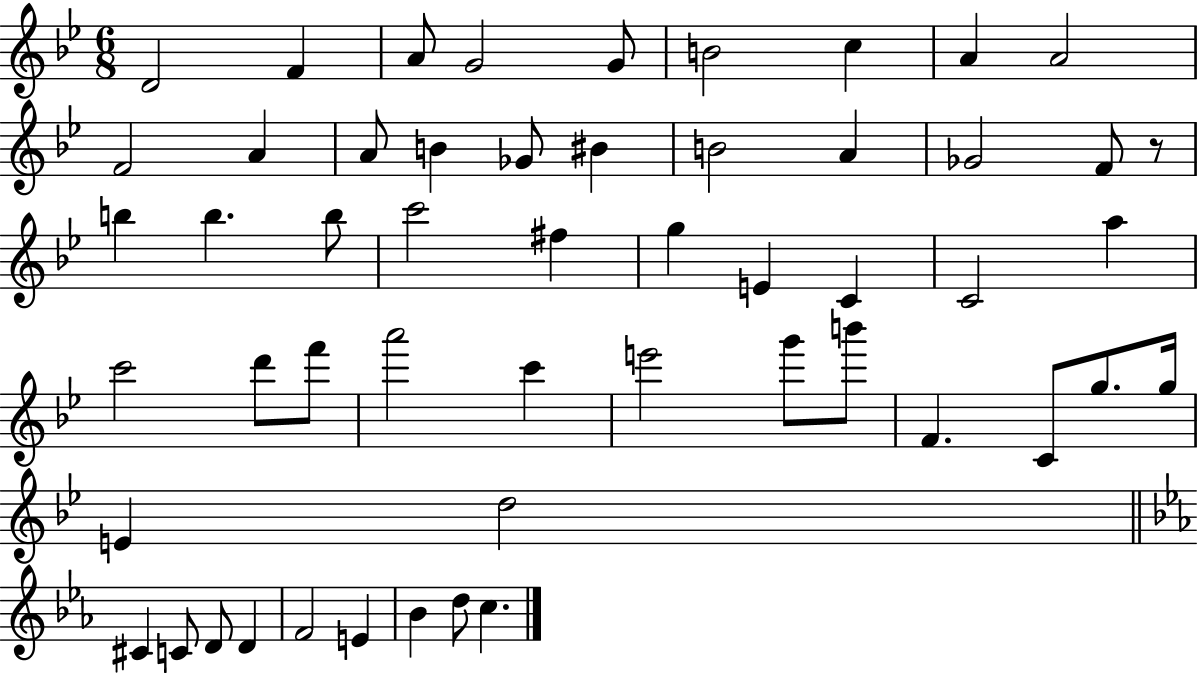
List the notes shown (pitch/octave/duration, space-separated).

D4/h F4/q A4/e G4/h G4/e B4/h C5/q A4/q A4/h F4/h A4/q A4/e B4/q Gb4/e B#4/q B4/h A4/q Gb4/h F4/e R/e B5/q B5/q. B5/e C6/h F#5/q G5/q E4/q C4/q C4/h A5/q C6/h D6/e F6/e A6/h C6/q E6/h G6/e B6/e F4/q. C4/e G5/e. G5/s E4/q D5/h C#4/q C4/e D4/e D4/q F4/h E4/q Bb4/q D5/e C5/q.